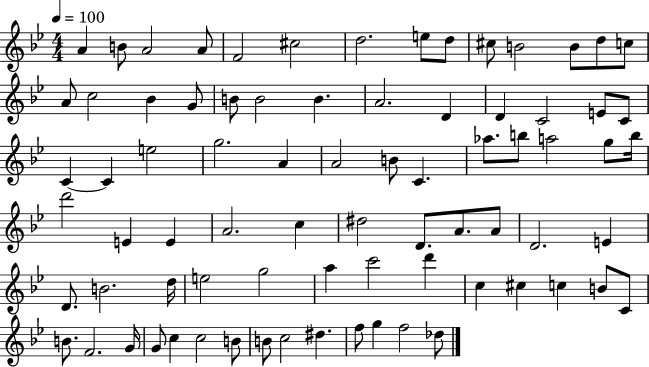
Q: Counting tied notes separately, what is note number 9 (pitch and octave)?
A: D5